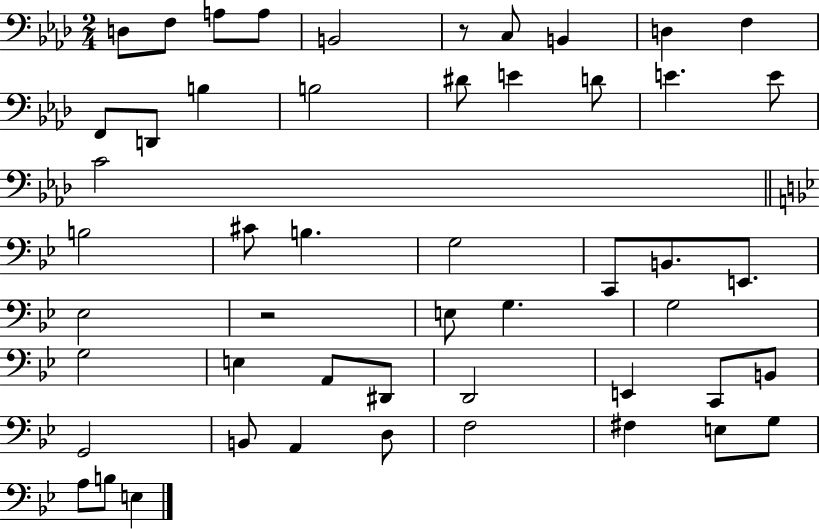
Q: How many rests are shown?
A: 2